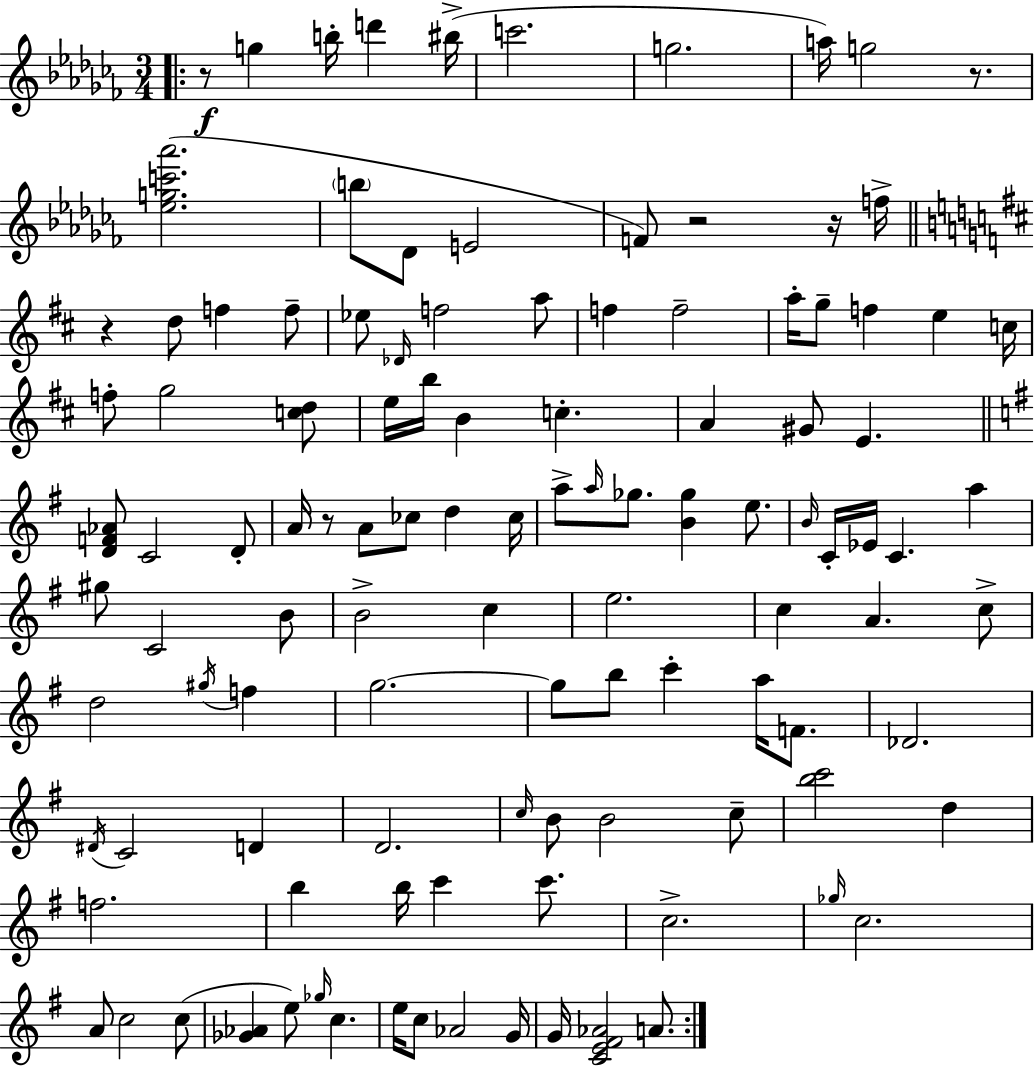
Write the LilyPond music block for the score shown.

{
  \clef treble
  \numericTimeSignature
  \time 3/4
  \key aes \minor
  \repeat volta 2 { \bar ".|:" r8\f g''4 b''16-. d'''4 bis''16->( | c'''2. | g''2. | a''16) g''2 r8. | \break <ees'' g'' c''' aes'''>2.( | \parenthesize b''8 des'8 e'2 | f'8) r2 r16 f''16-> | \bar "||" \break \key b \minor r4 d''8 f''4 f''8-- | ees''8 \grace { des'16 } f''2 a''8 | f''4 f''2-- | a''16-. g''8-- f''4 e''4 c''16 | \break f''8-. g''2 <c'' d''>8 | e''16 b''16 b'4 c''4.-. | a'4 gis'8 e'4. | \bar "||" \break \key g \major <d' f' aes'>8 c'2 d'8-. | a'16 r8 a'8 ces''8 d''4 ces''16 | a''8-> \grace { a''16 } ges''8. <b' ges''>4 e''8. | \grace { b'16 } c'16-. ees'16 c'4. a''4 | \break gis''8 c'2 b'8 | b'2-> c''4 | e''2. | c''4 a'4. c''8-> | \break d''2 \acciaccatura { gis''16 } f''4 | g''2.~ | g''8 b''8 c'''4-. a''16 f'8. | des'2. | \break \acciaccatura { dis'16 } c'2 d'4 | d'2. | \grace { c''16 } b'8 b'2 c''8-- | <b'' c'''>2 d''4 | \break f''2. | b''4 b''16 c'''4 c'''8. | c''2.-> | \grace { ges''16 } c''2. | \break a'8 c''2 c''8( | <ges' aes'>4 e''8) \grace { ges''16 } c''4. | e''16 c''8 aes'2 g'16 | g'16 <c' e' fis' aes'>2 a'8. | \break }
}